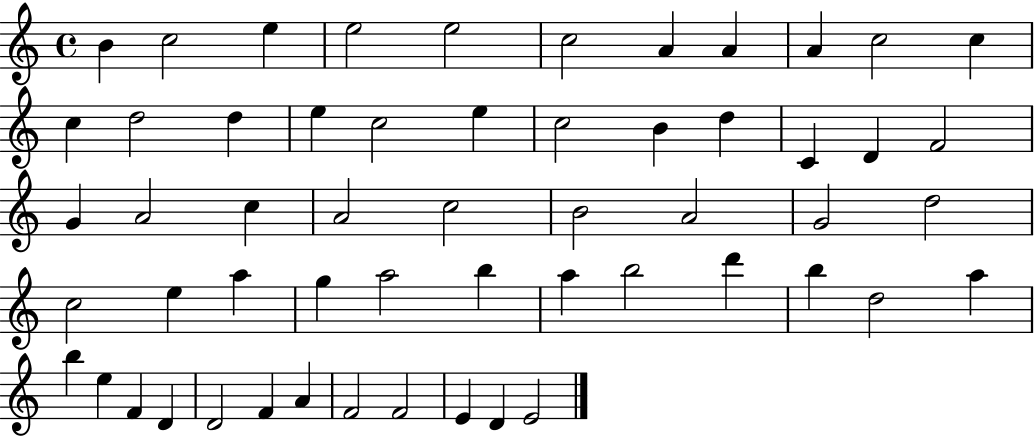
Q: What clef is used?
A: treble